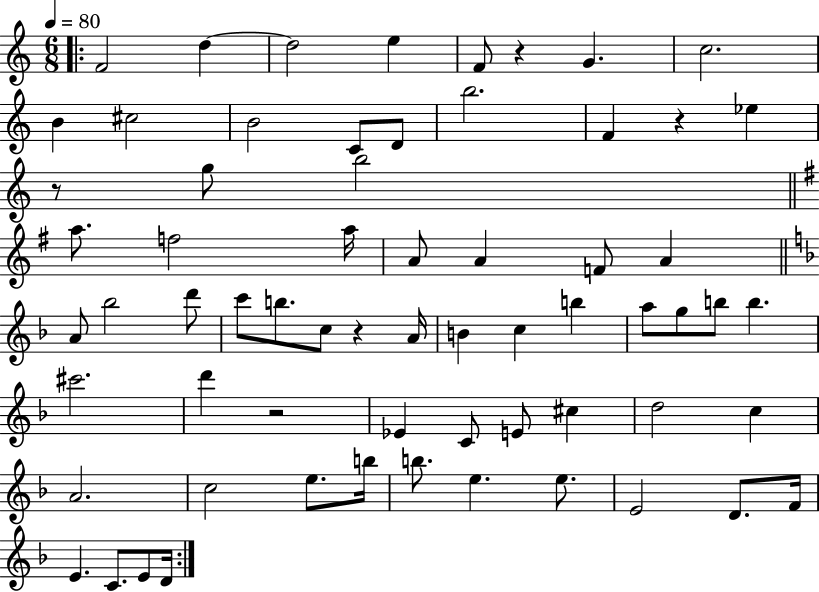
X:1
T:
M:6/8
L:1/8
Q:1/4=80
K:C
|: F4 d2- | d4 e2 | F z2 G3 | c6 |
B2 ^c4 | B4 C D | b6 | F2 z2 _e2 |
z g b4 ||
K:Em
a3/2 =f4 a/2 | A A2 =F A2 ||
K:F
A b4 d' | c' =b3/2 c z2 A/2 | =B2 c2 =b2 | a g =b =b3 |
^c'6 | d'2 z4 | _E2 C =E ^c2 | d4 c2 |
A6 | c4 e3/2 =b/2 | =b3/2 e3 e3/2 | E4 D3/2 F/2 |
E3 C3/2 E D/2 :|